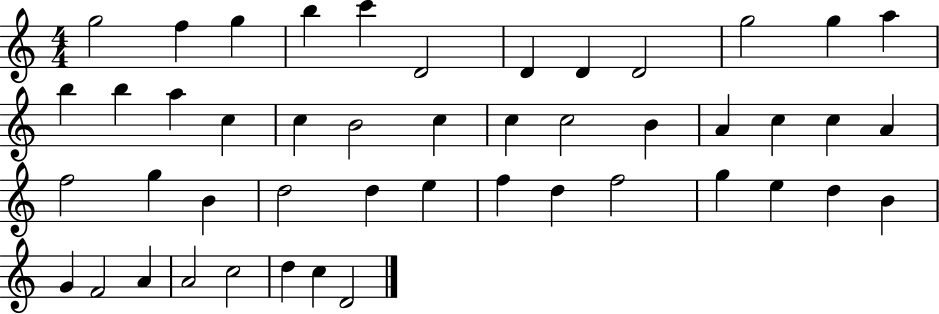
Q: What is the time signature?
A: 4/4